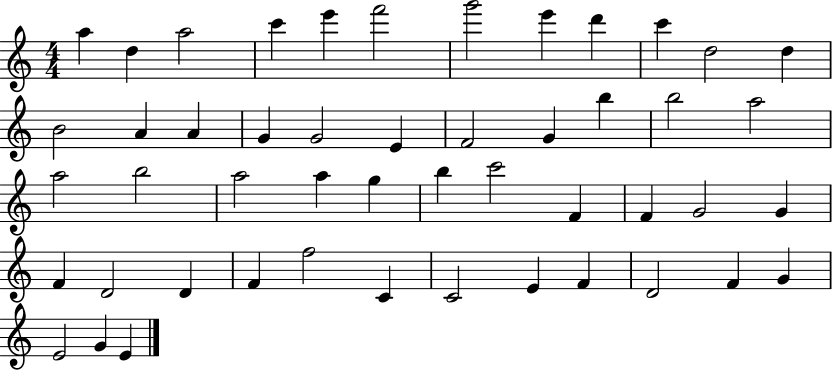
{
  \clef treble
  \numericTimeSignature
  \time 4/4
  \key c \major
  a''4 d''4 a''2 | c'''4 e'''4 f'''2 | g'''2 e'''4 d'''4 | c'''4 d''2 d''4 | \break b'2 a'4 a'4 | g'4 g'2 e'4 | f'2 g'4 b''4 | b''2 a''2 | \break a''2 b''2 | a''2 a''4 g''4 | b''4 c'''2 f'4 | f'4 g'2 g'4 | \break f'4 d'2 d'4 | f'4 f''2 c'4 | c'2 e'4 f'4 | d'2 f'4 g'4 | \break e'2 g'4 e'4 | \bar "|."
}